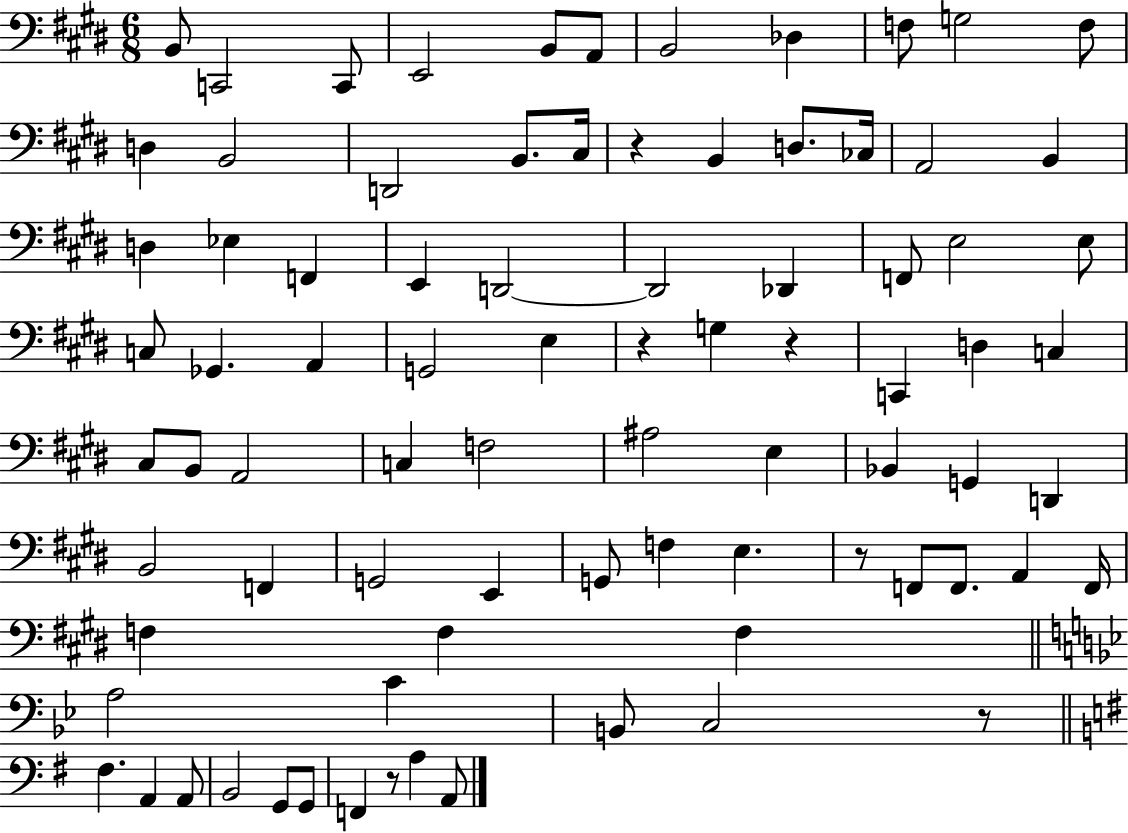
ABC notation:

X:1
T:
M:6/8
L:1/8
K:E clef=bass
B,, =C,,4 =C,, | E,,4 B,, A,, | B,,4 _D,2 | =F, =G,4 =F, |
=D,2 B,,4 | =D,,4 B,,3/2 C,/2 | z2 B,,2 =D,3/2 _C,/2 | A,,4 B,,2 |
=D,2 _E,2 =F,,2 | E,,2 =D,,4- | =D,,4 _D,,2 | =F,, E,4 E, |
=C, _G,,3 A,,2 | =G,,4 E,2 | z2 =G,2 z2 | =C,,2 =D,2 =C,2 |
C, B,, A,,4 | =C,2 =F,4 | ^A,4 E,2 | _B,,2 =G,,2 =D,,2 |
B,,4 =F,,2 | =G,,4 E,,2 | =G,, =F,2 E,3 | z =F,, =F,,3/2 A,,2 =F,,/2 |
=F,2 =F,2 =F,2 ||
K:Gm clef=bass
A,4 C2 | =B,, C,4 z ||
K:Em clef=bass
F,3 A,,2 A,, | B,,4 G,, G,, | =F,,2 z A,2 A,, |]